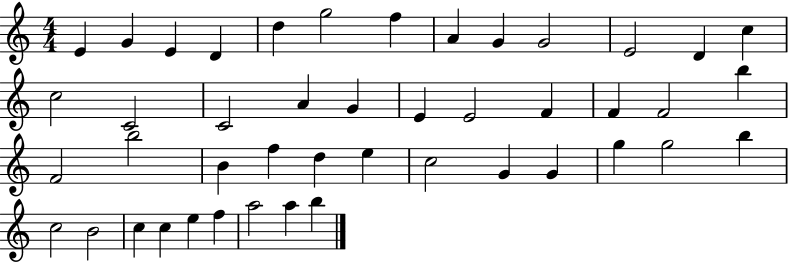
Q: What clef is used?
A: treble